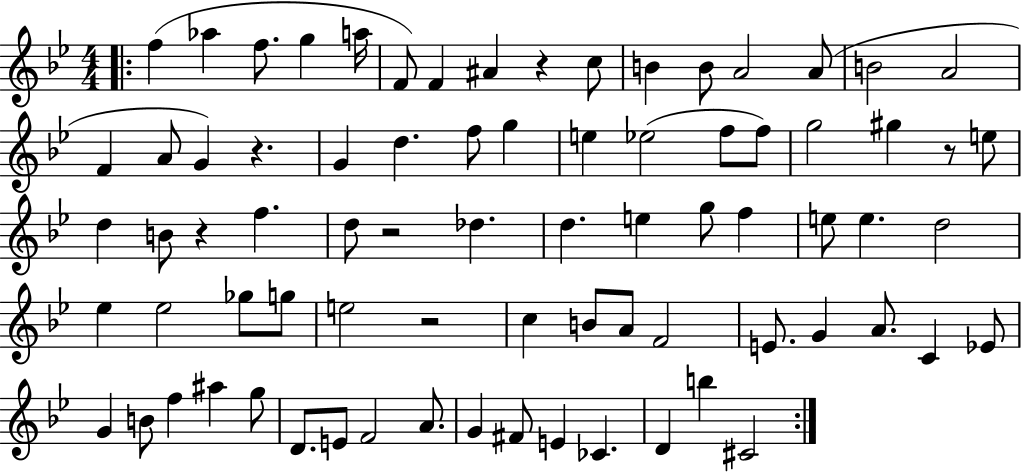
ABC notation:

X:1
T:
M:4/4
L:1/8
K:Bb
|: (f2 _a2 f3/2 g2 =a/2 | F) F2 ^A2 z2 c | =B2 =B A4 (A | =B4 A4 |
F2 A G2) z3 | G2 d3 f g2 | =e2 (_e4 f f) | g4 ^g2 z =e |
d2 =B z2 f3 | d z4 _d3 | d3 =e2 g f2 | =e =e3 d4 |
e2 e4 _g =g | =e4 z4 | c2 =B A F4 | =E3/2 G2 A3/2 C2 _E |
G2 =B f2 ^a2 g | D3/2 =E F4 A3/2 | G2 ^F =E2 _C3 | D2 =b2 ^C4 :|